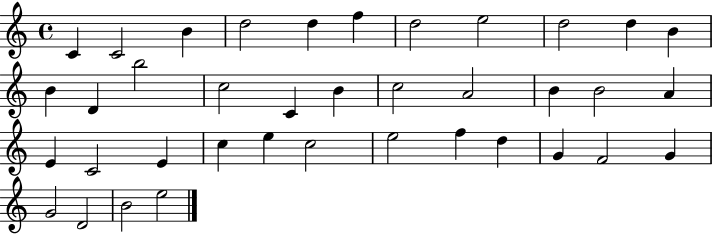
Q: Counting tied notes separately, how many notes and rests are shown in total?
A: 38